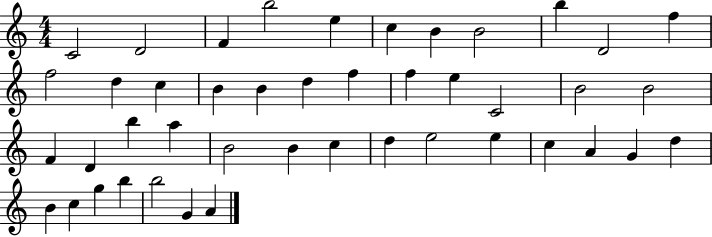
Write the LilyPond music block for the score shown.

{
  \clef treble
  \numericTimeSignature
  \time 4/4
  \key c \major
  c'2 d'2 | f'4 b''2 e''4 | c''4 b'4 b'2 | b''4 d'2 f''4 | \break f''2 d''4 c''4 | b'4 b'4 d''4 f''4 | f''4 e''4 c'2 | b'2 b'2 | \break f'4 d'4 b''4 a''4 | b'2 b'4 c''4 | d''4 e''2 e''4 | c''4 a'4 g'4 d''4 | \break b'4 c''4 g''4 b''4 | b''2 g'4 a'4 | \bar "|."
}